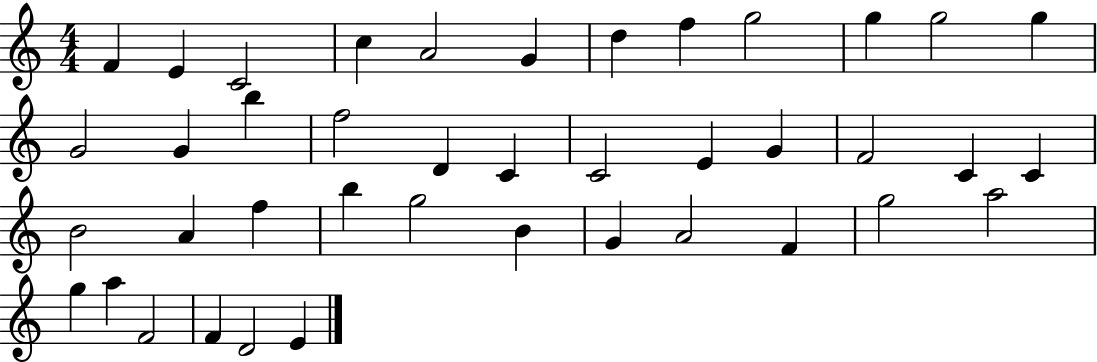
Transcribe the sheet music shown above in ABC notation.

X:1
T:
M:4/4
L:1/8
K:C
F2 E2 C4 | c2 A4 G2 | d2 f2 g4 | g2 g4 g2 |
G4 G2 b2 | f4 D2 C2 | C4 E2 G2 | F4 C2 C2 |
B4 A2 f2 | b2 g4 B2 | G2 A4 F2 | g4 a4 |
g2 a2 F4 | F2 D4 E2 |]